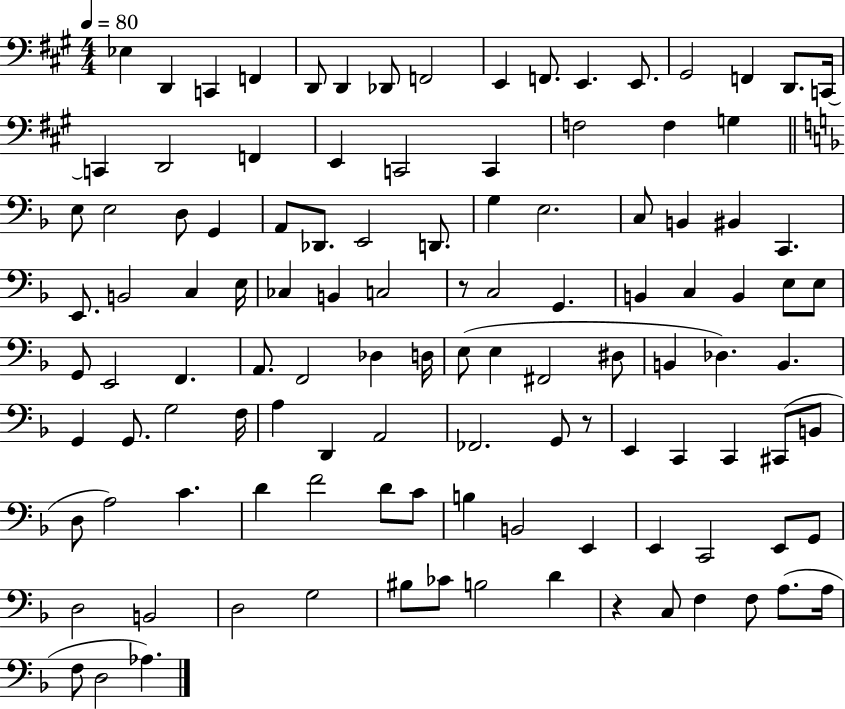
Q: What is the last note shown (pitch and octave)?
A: Ab3